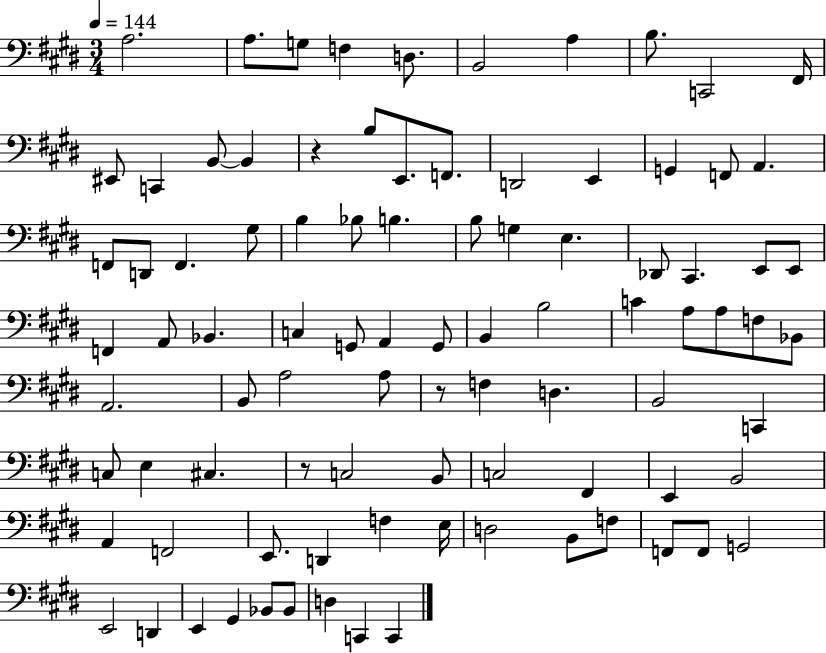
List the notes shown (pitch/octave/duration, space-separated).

A3/h. A3/e. G3/e F3/q D3/e. B2/h A3/q B3/e. C2/h F#2/s E#2/e C2/q B2/e B2/q R/q B3/e E2/e. F2/e. D2/h E2/q G2/q F2/e A2/q. F2/e D2/e F2/q. G#3/e B3/q Bb3/e B3/q. B3/e G3/q E3/q. Db2/e C#2/q. E2/e E2/e F2/q A2/e Bb2/q. C3/q G2/e A2/q G2/e B2/q B3/h C4/q A3/e A3/e F3/e Bb2/e A2/h. B2/e A3/h A3/e R/e F3/q D3/q. B2/h C2/q C3/e E3/q C#3/q. R/e C3/h B2/e C3/h F#2/q E2/q B2/h A2/q F2/h E2/e. D2/q F3/q E3/s D3/h B2/e F3/e F2/e F2/e G2/h E2/h D2/q E2/q G#2/q Bb2/e Bb2/e D3/q C2/q C2/q